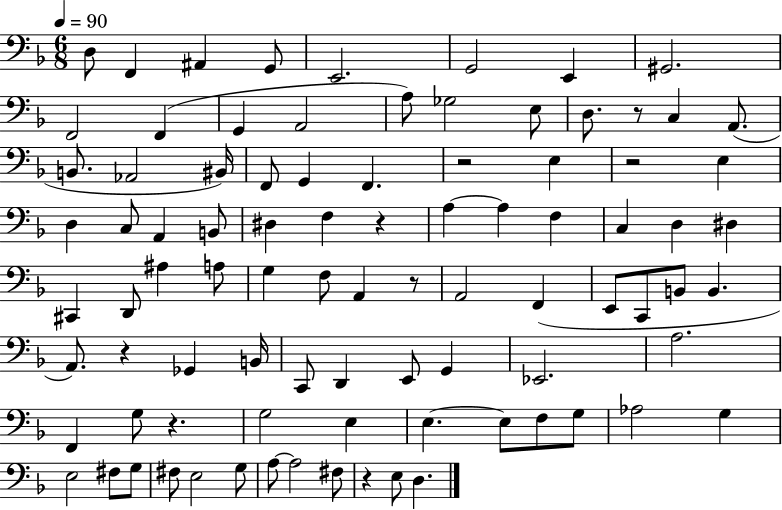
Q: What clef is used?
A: bass